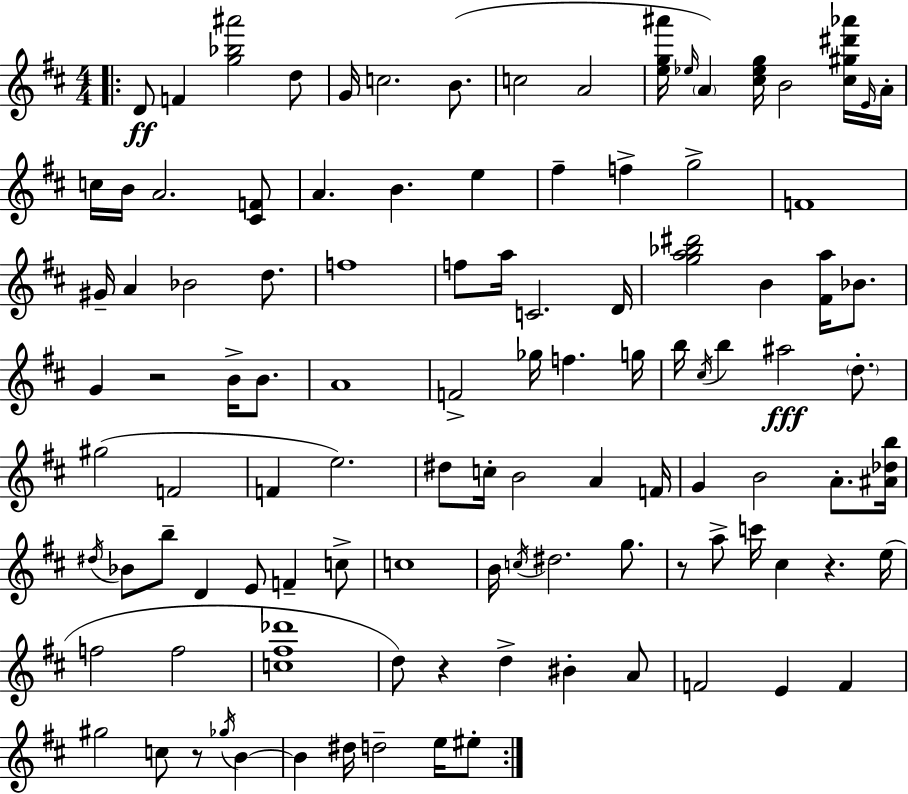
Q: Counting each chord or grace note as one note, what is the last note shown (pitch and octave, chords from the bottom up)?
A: E#5